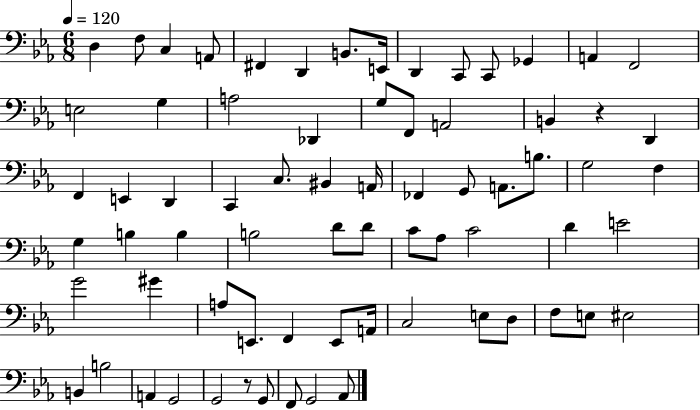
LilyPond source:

{
  \clef bass
  \numericTimeSignature
  \time 6/8
  \key ees \major
  \tempo 4 = 120
  d4 f8 c4 a,8 | fis,4 d,4 b,8. e,16 | d,4 c,8 c,8 ges,4 | a,4 f,2 | \break e2 g4 | a2 des,4 | g8 f,8 a,2 | b,4 r4 d,4 | \break f,4 e,4 d,4 | c,4 c8. bis,4 a,16 | fes,4 g,8 a,8. b8. | g2 f4 | \break g4 b4 b4 | b2 d'8 d'8 | c'8 aes8 c'2 | d'4 e'2 | \break g'2 gis'4 | a8 e,8. f,4 e,8 a,16 | c2 e8 d8 | f8 e8 eis2 | \break b,4 b2 | a,4 g,2 | g,2 r8 g,8 | f,8 g,2 aes,8 | \break \bar "|."
}